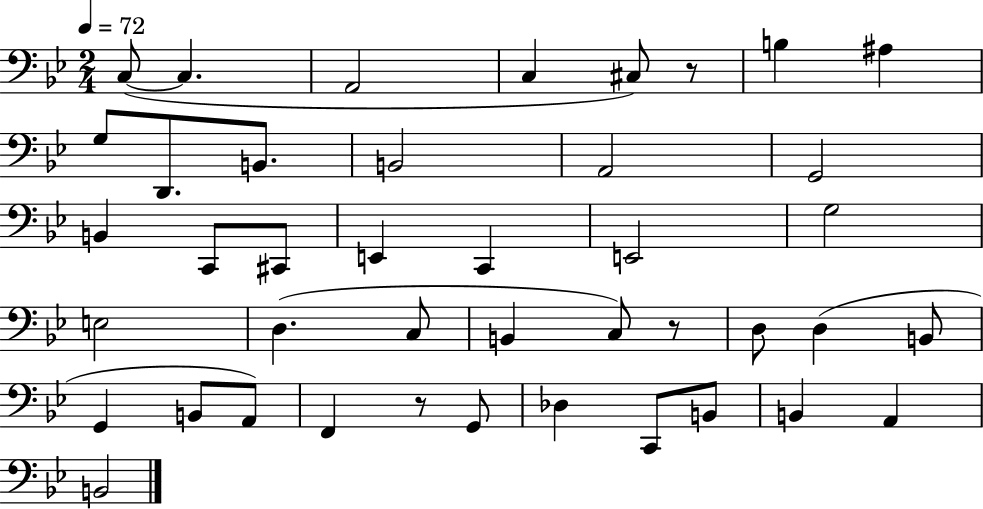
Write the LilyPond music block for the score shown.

{
  \clef bass
  \numericTimeSignature
  \time 2/4
  \key bes \major
  \tempo 4 = 72
  c8~( c4. | a,2 | c4 cis8) r8 | b4 ais4 | \break g8 d,8. b,8. | b,2 | a,2 | g,2 | \break b,4 c,8 cis,8 | e,4 c,4 | e,2 | g2 | \break e2 | d4.( c8 | b,4 c8) r8 | d8 d4( b,8 | \break g,4 b,8 a,8) | f,4 r8 g,8 | des4 c,8 b,8 | b,4 a,4 | \break b,2 | \bar "|."
}